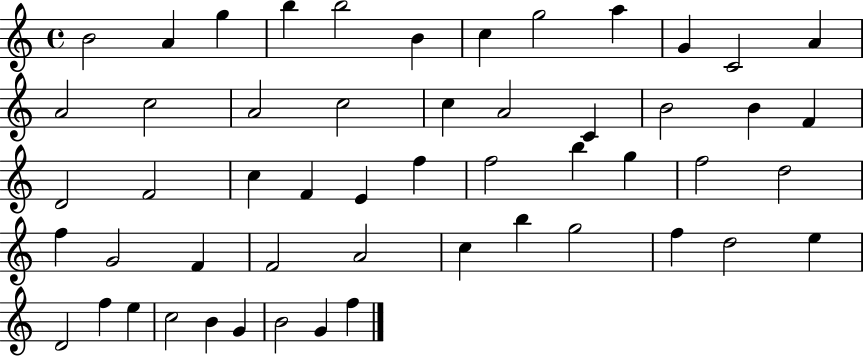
{
  \clef treble
  \time 4/4
  \defaultTimeSignature
  \key c \major
  b'2 a'4 g''4 | b''4 b''2 b'4 | c''4 g''2 a''4 | g'4 c'2 a'4 | \break a'2 c''2 | a'2 c''2 | c''4 a'2 c'4 | b'2 b'4 f'4 | \break d'2 f'2 | c''4 f'4 e'4 f''4 | f''2 b''4 g''4 | f''2 d''2 | \break f''4 g'2 f'4 | f'2 a'2 | c''4 b''4 g''2 | f''4 d''2 e''4 | \break d'2 f''4 e''4 | c''2 b'4 g'4 | b'2 g'4 f''4 | \bar "|."
}